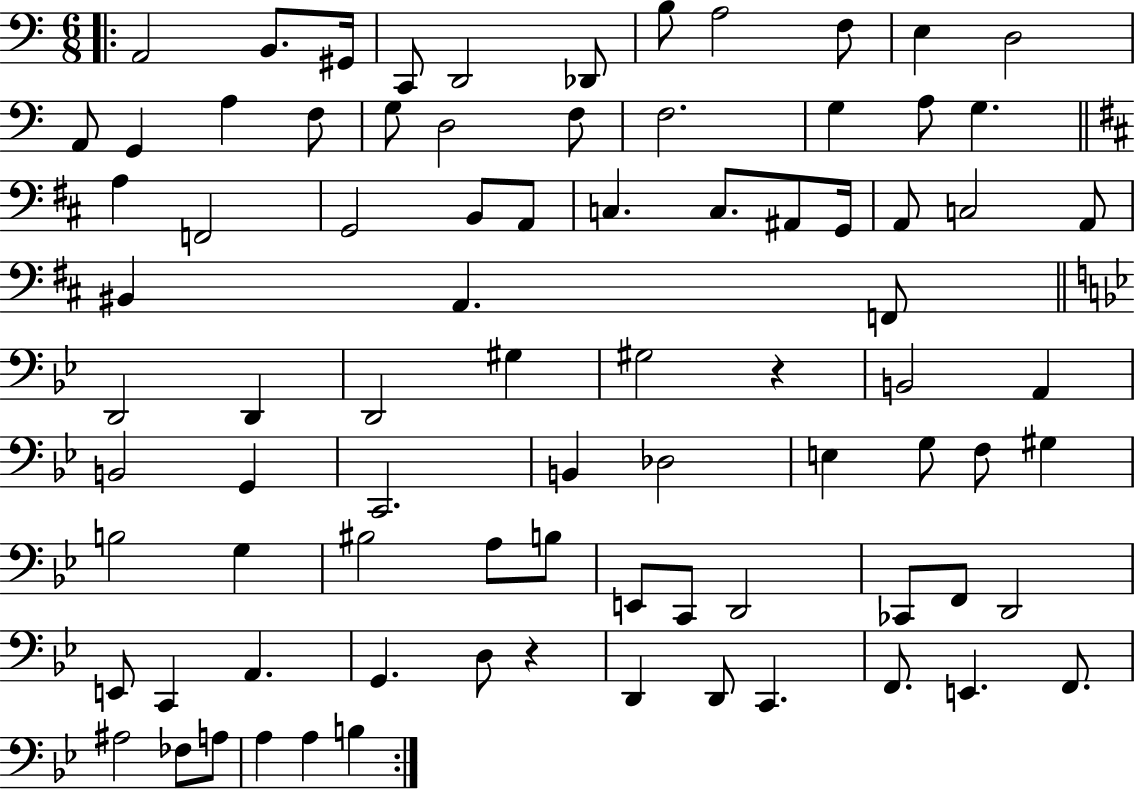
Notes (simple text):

A2/h B2/e. G#2/s C2/e D2/h Db2/e B3/e A3/h F3/e E3/q D3/h A2/e G2/q A3/q F3/e G3/e D3/h F3/e F3/h. G3/q A3/e G3/q. A3/q F2/h G2/h B2/e A2/e C3/q. C3/e. A#2/e G2/s A2/e C3/h A2/e B#2/q A2/q. F2/e D2/h D2/q D2/h G#3/q G#3/h R/q B2/h A2/q B2/h G2/q C2/h. B2/q Db3/h E3/q G3/e F3/e G#3/q B3/h G3/q B#3/h A3/e B3/e E2/e C2/e D2/h Cb2/e F2/e D2/h E2/e C2/q A2/q. G2/q. D3/e R/q D2/q D2/e C2/q. F2/e. E2/q. F2/e. A#3/h Fb3/e A3/e A3/q A3/q B3/q